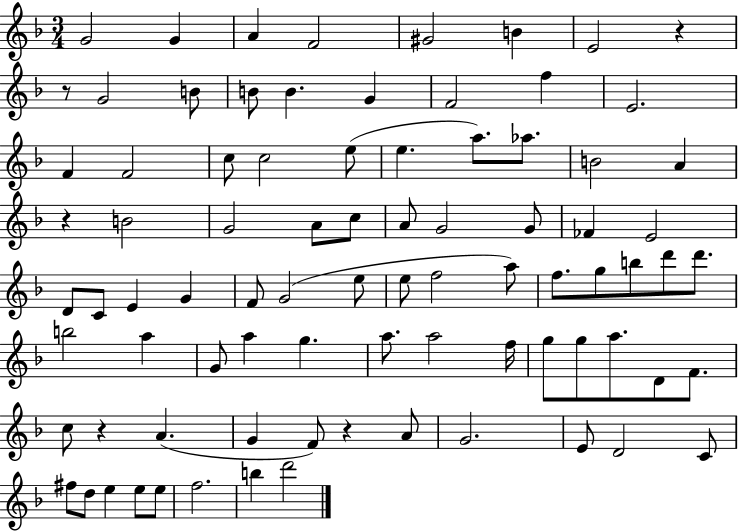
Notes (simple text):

G4/h G4/q A4/q F4/h G#4/h B4/q E4/h R/q R/e G4/h B4/e B4/e B4/q. G4/q F4/h F5/q E4/h. F4/q F4/h C5/e C5/h E5/e E5/q. A5/e. Ab5/e. B4/h A4/q R/q B4/h G4/h A4/e C5/e A4/e G4/h G4/e Fb4/q E4/h D4/e C4/e E4/q G4/q F4/e G4/h E5/e E5/e F5/h A5/e F5/e. G5/e B5/e D6/e D6/e. B5/h A5/q G4/e A5/q G5/q. A5/e. A5/h F5/s G5/e G5/e A5/e. D4/e F4/e. C5/e R/q A4/q. G4/q F4/e R/q A4/e G4/h. E4/e D4/h C4/e F#5/e D5/e E5/q E5/e E5/e F5/h. B5/q D6/h